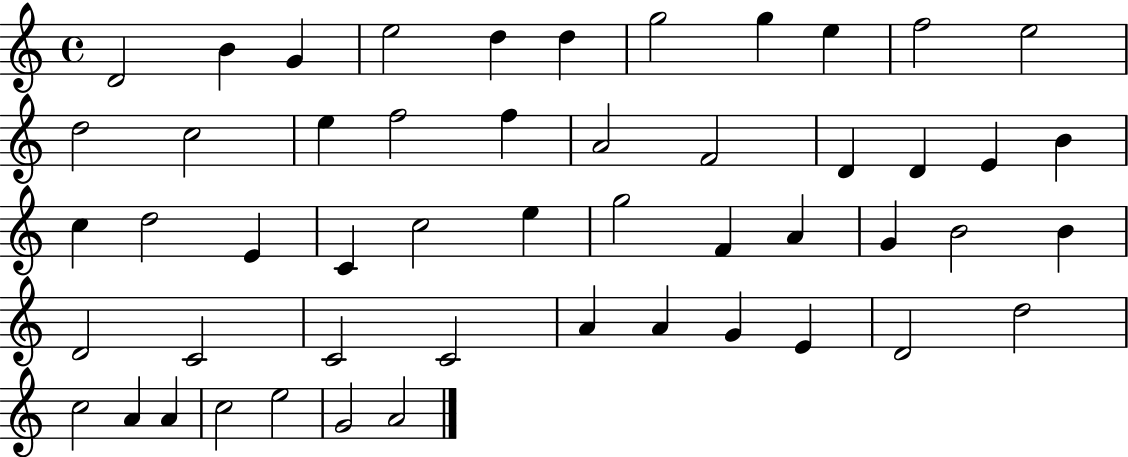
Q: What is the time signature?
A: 4/4